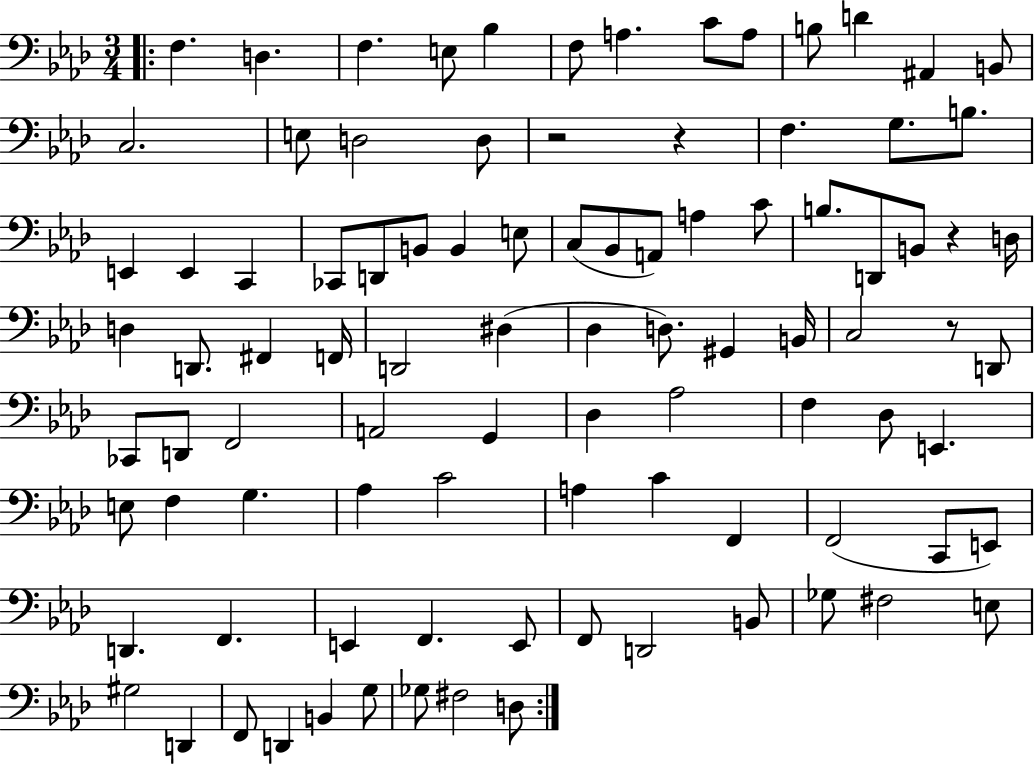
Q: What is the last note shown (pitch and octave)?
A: D3